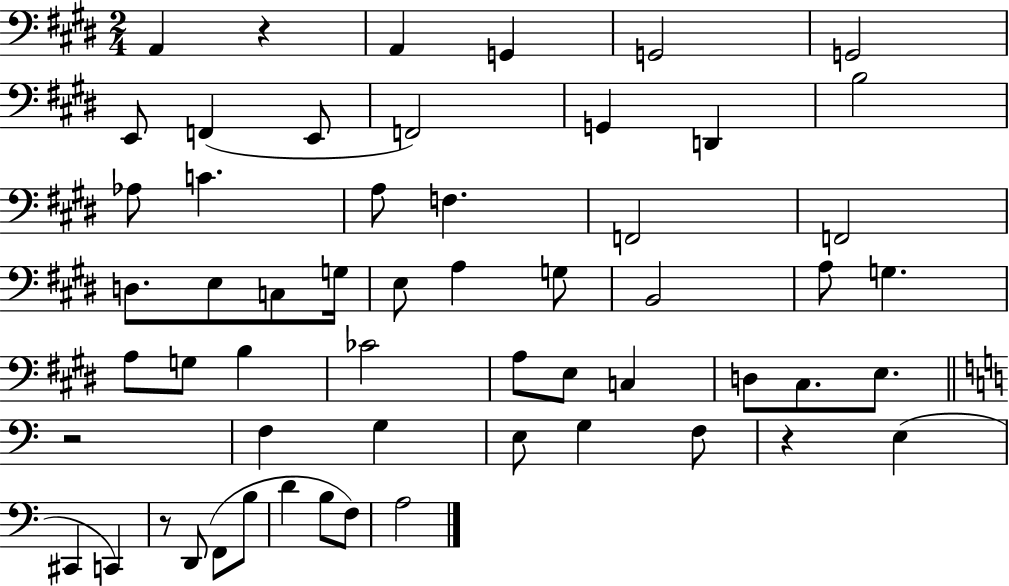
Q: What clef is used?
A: bass